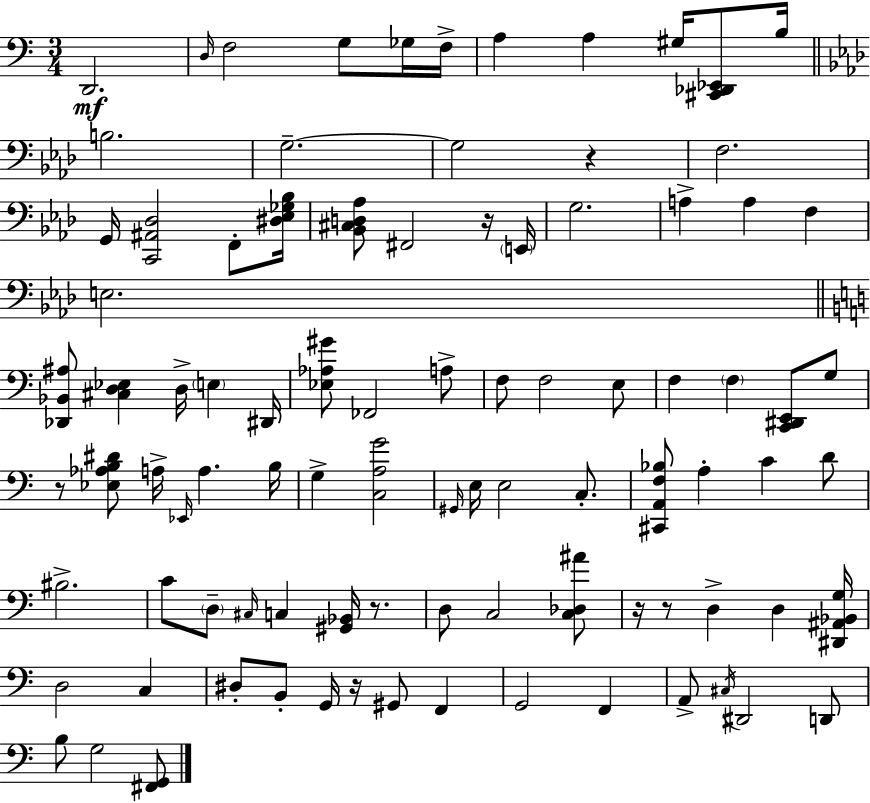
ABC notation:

X:1
T:
M:3/4
L:1/8
K:C clef=bass
!mf!D,,6 | {D,/2} F,4 G, _G,/2 !accent!F,/2 | A,2 A,2 ^G,/2 [^C,,_D,,_E,,] B,/2 ||
K:Fm clef=bass
=B,6 | !tenuto!G,6- | G,4 z2 | F,6 |
G,,/2 [C,,^A,,D,]4 .F,, [^D,E,_G,B,]/2 | [B,,^C,=D,A,] ^F,,4 z/2 =E,,/2 | G,6 | !accent!=A,2 =A,2 F,2 |
=E,6 ||
K:Am clef=bass
[_D,,_B,,^A,] [^C,=D,_E,]2 !accent!=D,/2 =E,2 ^D,,/2 | [_E,_A,^G] _F,,4 !accent!=A, | F, F,4 E, | F,2 F,2 [C,,^D,,E,,] G, |
z [_E,_A,B,^D] !accent!=A,/2 {_E,,/2} =A,3 B,/2 | !accent!G,2 [C,A,G]4 | {^G,,/2} E,/2 E,4 .C,3/2 | [^C,,A,,F,_B,] .A,2 =C2 D |
!accent!^B,6 | C !tenuto!D, {^C,/2} =C,2 [^G,,_B,,]/2 z3/2 | D, C,4 [C,_D,^A] | z/2 z !accent!D,2 D,2 [^D,,^A,,_B,,G,]/2 |
D,4 C,2 | .^D, .B,, G,,/2 z/2 ^G,, F,,2 | G,,4 F,,2 | !accent!A,, {/^C,/2} ^D,,4 =D,, |
B, G,4 [^F,,G,,] |]